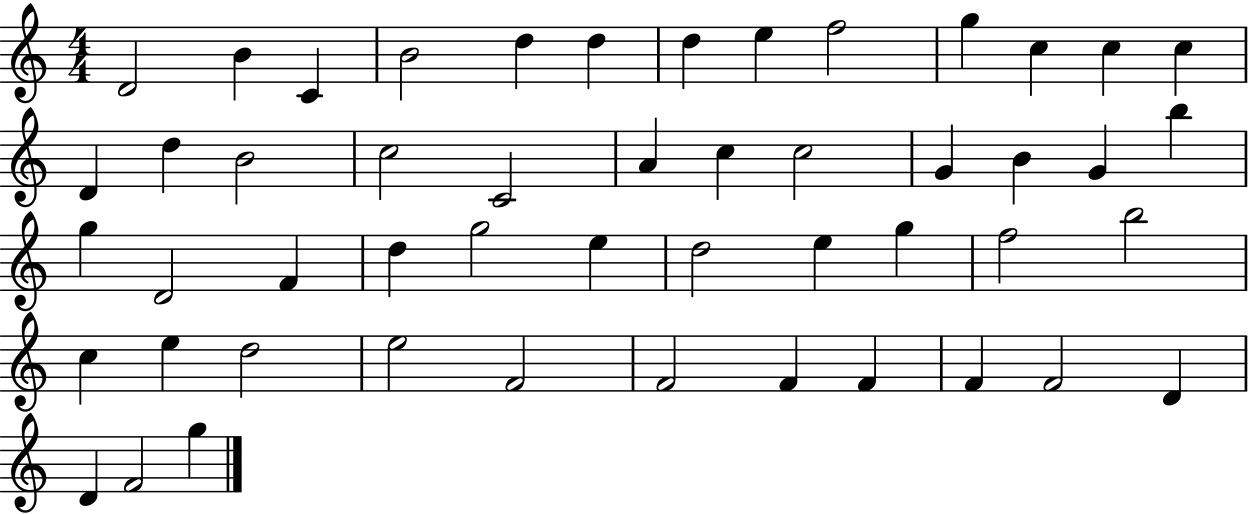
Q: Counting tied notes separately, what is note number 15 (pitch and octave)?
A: D5